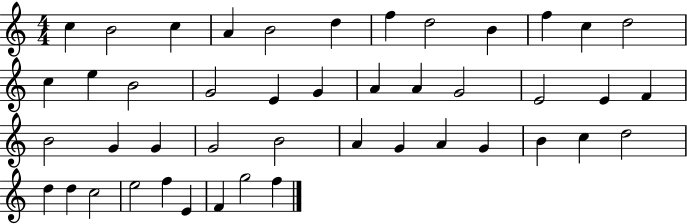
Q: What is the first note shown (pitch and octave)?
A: C5